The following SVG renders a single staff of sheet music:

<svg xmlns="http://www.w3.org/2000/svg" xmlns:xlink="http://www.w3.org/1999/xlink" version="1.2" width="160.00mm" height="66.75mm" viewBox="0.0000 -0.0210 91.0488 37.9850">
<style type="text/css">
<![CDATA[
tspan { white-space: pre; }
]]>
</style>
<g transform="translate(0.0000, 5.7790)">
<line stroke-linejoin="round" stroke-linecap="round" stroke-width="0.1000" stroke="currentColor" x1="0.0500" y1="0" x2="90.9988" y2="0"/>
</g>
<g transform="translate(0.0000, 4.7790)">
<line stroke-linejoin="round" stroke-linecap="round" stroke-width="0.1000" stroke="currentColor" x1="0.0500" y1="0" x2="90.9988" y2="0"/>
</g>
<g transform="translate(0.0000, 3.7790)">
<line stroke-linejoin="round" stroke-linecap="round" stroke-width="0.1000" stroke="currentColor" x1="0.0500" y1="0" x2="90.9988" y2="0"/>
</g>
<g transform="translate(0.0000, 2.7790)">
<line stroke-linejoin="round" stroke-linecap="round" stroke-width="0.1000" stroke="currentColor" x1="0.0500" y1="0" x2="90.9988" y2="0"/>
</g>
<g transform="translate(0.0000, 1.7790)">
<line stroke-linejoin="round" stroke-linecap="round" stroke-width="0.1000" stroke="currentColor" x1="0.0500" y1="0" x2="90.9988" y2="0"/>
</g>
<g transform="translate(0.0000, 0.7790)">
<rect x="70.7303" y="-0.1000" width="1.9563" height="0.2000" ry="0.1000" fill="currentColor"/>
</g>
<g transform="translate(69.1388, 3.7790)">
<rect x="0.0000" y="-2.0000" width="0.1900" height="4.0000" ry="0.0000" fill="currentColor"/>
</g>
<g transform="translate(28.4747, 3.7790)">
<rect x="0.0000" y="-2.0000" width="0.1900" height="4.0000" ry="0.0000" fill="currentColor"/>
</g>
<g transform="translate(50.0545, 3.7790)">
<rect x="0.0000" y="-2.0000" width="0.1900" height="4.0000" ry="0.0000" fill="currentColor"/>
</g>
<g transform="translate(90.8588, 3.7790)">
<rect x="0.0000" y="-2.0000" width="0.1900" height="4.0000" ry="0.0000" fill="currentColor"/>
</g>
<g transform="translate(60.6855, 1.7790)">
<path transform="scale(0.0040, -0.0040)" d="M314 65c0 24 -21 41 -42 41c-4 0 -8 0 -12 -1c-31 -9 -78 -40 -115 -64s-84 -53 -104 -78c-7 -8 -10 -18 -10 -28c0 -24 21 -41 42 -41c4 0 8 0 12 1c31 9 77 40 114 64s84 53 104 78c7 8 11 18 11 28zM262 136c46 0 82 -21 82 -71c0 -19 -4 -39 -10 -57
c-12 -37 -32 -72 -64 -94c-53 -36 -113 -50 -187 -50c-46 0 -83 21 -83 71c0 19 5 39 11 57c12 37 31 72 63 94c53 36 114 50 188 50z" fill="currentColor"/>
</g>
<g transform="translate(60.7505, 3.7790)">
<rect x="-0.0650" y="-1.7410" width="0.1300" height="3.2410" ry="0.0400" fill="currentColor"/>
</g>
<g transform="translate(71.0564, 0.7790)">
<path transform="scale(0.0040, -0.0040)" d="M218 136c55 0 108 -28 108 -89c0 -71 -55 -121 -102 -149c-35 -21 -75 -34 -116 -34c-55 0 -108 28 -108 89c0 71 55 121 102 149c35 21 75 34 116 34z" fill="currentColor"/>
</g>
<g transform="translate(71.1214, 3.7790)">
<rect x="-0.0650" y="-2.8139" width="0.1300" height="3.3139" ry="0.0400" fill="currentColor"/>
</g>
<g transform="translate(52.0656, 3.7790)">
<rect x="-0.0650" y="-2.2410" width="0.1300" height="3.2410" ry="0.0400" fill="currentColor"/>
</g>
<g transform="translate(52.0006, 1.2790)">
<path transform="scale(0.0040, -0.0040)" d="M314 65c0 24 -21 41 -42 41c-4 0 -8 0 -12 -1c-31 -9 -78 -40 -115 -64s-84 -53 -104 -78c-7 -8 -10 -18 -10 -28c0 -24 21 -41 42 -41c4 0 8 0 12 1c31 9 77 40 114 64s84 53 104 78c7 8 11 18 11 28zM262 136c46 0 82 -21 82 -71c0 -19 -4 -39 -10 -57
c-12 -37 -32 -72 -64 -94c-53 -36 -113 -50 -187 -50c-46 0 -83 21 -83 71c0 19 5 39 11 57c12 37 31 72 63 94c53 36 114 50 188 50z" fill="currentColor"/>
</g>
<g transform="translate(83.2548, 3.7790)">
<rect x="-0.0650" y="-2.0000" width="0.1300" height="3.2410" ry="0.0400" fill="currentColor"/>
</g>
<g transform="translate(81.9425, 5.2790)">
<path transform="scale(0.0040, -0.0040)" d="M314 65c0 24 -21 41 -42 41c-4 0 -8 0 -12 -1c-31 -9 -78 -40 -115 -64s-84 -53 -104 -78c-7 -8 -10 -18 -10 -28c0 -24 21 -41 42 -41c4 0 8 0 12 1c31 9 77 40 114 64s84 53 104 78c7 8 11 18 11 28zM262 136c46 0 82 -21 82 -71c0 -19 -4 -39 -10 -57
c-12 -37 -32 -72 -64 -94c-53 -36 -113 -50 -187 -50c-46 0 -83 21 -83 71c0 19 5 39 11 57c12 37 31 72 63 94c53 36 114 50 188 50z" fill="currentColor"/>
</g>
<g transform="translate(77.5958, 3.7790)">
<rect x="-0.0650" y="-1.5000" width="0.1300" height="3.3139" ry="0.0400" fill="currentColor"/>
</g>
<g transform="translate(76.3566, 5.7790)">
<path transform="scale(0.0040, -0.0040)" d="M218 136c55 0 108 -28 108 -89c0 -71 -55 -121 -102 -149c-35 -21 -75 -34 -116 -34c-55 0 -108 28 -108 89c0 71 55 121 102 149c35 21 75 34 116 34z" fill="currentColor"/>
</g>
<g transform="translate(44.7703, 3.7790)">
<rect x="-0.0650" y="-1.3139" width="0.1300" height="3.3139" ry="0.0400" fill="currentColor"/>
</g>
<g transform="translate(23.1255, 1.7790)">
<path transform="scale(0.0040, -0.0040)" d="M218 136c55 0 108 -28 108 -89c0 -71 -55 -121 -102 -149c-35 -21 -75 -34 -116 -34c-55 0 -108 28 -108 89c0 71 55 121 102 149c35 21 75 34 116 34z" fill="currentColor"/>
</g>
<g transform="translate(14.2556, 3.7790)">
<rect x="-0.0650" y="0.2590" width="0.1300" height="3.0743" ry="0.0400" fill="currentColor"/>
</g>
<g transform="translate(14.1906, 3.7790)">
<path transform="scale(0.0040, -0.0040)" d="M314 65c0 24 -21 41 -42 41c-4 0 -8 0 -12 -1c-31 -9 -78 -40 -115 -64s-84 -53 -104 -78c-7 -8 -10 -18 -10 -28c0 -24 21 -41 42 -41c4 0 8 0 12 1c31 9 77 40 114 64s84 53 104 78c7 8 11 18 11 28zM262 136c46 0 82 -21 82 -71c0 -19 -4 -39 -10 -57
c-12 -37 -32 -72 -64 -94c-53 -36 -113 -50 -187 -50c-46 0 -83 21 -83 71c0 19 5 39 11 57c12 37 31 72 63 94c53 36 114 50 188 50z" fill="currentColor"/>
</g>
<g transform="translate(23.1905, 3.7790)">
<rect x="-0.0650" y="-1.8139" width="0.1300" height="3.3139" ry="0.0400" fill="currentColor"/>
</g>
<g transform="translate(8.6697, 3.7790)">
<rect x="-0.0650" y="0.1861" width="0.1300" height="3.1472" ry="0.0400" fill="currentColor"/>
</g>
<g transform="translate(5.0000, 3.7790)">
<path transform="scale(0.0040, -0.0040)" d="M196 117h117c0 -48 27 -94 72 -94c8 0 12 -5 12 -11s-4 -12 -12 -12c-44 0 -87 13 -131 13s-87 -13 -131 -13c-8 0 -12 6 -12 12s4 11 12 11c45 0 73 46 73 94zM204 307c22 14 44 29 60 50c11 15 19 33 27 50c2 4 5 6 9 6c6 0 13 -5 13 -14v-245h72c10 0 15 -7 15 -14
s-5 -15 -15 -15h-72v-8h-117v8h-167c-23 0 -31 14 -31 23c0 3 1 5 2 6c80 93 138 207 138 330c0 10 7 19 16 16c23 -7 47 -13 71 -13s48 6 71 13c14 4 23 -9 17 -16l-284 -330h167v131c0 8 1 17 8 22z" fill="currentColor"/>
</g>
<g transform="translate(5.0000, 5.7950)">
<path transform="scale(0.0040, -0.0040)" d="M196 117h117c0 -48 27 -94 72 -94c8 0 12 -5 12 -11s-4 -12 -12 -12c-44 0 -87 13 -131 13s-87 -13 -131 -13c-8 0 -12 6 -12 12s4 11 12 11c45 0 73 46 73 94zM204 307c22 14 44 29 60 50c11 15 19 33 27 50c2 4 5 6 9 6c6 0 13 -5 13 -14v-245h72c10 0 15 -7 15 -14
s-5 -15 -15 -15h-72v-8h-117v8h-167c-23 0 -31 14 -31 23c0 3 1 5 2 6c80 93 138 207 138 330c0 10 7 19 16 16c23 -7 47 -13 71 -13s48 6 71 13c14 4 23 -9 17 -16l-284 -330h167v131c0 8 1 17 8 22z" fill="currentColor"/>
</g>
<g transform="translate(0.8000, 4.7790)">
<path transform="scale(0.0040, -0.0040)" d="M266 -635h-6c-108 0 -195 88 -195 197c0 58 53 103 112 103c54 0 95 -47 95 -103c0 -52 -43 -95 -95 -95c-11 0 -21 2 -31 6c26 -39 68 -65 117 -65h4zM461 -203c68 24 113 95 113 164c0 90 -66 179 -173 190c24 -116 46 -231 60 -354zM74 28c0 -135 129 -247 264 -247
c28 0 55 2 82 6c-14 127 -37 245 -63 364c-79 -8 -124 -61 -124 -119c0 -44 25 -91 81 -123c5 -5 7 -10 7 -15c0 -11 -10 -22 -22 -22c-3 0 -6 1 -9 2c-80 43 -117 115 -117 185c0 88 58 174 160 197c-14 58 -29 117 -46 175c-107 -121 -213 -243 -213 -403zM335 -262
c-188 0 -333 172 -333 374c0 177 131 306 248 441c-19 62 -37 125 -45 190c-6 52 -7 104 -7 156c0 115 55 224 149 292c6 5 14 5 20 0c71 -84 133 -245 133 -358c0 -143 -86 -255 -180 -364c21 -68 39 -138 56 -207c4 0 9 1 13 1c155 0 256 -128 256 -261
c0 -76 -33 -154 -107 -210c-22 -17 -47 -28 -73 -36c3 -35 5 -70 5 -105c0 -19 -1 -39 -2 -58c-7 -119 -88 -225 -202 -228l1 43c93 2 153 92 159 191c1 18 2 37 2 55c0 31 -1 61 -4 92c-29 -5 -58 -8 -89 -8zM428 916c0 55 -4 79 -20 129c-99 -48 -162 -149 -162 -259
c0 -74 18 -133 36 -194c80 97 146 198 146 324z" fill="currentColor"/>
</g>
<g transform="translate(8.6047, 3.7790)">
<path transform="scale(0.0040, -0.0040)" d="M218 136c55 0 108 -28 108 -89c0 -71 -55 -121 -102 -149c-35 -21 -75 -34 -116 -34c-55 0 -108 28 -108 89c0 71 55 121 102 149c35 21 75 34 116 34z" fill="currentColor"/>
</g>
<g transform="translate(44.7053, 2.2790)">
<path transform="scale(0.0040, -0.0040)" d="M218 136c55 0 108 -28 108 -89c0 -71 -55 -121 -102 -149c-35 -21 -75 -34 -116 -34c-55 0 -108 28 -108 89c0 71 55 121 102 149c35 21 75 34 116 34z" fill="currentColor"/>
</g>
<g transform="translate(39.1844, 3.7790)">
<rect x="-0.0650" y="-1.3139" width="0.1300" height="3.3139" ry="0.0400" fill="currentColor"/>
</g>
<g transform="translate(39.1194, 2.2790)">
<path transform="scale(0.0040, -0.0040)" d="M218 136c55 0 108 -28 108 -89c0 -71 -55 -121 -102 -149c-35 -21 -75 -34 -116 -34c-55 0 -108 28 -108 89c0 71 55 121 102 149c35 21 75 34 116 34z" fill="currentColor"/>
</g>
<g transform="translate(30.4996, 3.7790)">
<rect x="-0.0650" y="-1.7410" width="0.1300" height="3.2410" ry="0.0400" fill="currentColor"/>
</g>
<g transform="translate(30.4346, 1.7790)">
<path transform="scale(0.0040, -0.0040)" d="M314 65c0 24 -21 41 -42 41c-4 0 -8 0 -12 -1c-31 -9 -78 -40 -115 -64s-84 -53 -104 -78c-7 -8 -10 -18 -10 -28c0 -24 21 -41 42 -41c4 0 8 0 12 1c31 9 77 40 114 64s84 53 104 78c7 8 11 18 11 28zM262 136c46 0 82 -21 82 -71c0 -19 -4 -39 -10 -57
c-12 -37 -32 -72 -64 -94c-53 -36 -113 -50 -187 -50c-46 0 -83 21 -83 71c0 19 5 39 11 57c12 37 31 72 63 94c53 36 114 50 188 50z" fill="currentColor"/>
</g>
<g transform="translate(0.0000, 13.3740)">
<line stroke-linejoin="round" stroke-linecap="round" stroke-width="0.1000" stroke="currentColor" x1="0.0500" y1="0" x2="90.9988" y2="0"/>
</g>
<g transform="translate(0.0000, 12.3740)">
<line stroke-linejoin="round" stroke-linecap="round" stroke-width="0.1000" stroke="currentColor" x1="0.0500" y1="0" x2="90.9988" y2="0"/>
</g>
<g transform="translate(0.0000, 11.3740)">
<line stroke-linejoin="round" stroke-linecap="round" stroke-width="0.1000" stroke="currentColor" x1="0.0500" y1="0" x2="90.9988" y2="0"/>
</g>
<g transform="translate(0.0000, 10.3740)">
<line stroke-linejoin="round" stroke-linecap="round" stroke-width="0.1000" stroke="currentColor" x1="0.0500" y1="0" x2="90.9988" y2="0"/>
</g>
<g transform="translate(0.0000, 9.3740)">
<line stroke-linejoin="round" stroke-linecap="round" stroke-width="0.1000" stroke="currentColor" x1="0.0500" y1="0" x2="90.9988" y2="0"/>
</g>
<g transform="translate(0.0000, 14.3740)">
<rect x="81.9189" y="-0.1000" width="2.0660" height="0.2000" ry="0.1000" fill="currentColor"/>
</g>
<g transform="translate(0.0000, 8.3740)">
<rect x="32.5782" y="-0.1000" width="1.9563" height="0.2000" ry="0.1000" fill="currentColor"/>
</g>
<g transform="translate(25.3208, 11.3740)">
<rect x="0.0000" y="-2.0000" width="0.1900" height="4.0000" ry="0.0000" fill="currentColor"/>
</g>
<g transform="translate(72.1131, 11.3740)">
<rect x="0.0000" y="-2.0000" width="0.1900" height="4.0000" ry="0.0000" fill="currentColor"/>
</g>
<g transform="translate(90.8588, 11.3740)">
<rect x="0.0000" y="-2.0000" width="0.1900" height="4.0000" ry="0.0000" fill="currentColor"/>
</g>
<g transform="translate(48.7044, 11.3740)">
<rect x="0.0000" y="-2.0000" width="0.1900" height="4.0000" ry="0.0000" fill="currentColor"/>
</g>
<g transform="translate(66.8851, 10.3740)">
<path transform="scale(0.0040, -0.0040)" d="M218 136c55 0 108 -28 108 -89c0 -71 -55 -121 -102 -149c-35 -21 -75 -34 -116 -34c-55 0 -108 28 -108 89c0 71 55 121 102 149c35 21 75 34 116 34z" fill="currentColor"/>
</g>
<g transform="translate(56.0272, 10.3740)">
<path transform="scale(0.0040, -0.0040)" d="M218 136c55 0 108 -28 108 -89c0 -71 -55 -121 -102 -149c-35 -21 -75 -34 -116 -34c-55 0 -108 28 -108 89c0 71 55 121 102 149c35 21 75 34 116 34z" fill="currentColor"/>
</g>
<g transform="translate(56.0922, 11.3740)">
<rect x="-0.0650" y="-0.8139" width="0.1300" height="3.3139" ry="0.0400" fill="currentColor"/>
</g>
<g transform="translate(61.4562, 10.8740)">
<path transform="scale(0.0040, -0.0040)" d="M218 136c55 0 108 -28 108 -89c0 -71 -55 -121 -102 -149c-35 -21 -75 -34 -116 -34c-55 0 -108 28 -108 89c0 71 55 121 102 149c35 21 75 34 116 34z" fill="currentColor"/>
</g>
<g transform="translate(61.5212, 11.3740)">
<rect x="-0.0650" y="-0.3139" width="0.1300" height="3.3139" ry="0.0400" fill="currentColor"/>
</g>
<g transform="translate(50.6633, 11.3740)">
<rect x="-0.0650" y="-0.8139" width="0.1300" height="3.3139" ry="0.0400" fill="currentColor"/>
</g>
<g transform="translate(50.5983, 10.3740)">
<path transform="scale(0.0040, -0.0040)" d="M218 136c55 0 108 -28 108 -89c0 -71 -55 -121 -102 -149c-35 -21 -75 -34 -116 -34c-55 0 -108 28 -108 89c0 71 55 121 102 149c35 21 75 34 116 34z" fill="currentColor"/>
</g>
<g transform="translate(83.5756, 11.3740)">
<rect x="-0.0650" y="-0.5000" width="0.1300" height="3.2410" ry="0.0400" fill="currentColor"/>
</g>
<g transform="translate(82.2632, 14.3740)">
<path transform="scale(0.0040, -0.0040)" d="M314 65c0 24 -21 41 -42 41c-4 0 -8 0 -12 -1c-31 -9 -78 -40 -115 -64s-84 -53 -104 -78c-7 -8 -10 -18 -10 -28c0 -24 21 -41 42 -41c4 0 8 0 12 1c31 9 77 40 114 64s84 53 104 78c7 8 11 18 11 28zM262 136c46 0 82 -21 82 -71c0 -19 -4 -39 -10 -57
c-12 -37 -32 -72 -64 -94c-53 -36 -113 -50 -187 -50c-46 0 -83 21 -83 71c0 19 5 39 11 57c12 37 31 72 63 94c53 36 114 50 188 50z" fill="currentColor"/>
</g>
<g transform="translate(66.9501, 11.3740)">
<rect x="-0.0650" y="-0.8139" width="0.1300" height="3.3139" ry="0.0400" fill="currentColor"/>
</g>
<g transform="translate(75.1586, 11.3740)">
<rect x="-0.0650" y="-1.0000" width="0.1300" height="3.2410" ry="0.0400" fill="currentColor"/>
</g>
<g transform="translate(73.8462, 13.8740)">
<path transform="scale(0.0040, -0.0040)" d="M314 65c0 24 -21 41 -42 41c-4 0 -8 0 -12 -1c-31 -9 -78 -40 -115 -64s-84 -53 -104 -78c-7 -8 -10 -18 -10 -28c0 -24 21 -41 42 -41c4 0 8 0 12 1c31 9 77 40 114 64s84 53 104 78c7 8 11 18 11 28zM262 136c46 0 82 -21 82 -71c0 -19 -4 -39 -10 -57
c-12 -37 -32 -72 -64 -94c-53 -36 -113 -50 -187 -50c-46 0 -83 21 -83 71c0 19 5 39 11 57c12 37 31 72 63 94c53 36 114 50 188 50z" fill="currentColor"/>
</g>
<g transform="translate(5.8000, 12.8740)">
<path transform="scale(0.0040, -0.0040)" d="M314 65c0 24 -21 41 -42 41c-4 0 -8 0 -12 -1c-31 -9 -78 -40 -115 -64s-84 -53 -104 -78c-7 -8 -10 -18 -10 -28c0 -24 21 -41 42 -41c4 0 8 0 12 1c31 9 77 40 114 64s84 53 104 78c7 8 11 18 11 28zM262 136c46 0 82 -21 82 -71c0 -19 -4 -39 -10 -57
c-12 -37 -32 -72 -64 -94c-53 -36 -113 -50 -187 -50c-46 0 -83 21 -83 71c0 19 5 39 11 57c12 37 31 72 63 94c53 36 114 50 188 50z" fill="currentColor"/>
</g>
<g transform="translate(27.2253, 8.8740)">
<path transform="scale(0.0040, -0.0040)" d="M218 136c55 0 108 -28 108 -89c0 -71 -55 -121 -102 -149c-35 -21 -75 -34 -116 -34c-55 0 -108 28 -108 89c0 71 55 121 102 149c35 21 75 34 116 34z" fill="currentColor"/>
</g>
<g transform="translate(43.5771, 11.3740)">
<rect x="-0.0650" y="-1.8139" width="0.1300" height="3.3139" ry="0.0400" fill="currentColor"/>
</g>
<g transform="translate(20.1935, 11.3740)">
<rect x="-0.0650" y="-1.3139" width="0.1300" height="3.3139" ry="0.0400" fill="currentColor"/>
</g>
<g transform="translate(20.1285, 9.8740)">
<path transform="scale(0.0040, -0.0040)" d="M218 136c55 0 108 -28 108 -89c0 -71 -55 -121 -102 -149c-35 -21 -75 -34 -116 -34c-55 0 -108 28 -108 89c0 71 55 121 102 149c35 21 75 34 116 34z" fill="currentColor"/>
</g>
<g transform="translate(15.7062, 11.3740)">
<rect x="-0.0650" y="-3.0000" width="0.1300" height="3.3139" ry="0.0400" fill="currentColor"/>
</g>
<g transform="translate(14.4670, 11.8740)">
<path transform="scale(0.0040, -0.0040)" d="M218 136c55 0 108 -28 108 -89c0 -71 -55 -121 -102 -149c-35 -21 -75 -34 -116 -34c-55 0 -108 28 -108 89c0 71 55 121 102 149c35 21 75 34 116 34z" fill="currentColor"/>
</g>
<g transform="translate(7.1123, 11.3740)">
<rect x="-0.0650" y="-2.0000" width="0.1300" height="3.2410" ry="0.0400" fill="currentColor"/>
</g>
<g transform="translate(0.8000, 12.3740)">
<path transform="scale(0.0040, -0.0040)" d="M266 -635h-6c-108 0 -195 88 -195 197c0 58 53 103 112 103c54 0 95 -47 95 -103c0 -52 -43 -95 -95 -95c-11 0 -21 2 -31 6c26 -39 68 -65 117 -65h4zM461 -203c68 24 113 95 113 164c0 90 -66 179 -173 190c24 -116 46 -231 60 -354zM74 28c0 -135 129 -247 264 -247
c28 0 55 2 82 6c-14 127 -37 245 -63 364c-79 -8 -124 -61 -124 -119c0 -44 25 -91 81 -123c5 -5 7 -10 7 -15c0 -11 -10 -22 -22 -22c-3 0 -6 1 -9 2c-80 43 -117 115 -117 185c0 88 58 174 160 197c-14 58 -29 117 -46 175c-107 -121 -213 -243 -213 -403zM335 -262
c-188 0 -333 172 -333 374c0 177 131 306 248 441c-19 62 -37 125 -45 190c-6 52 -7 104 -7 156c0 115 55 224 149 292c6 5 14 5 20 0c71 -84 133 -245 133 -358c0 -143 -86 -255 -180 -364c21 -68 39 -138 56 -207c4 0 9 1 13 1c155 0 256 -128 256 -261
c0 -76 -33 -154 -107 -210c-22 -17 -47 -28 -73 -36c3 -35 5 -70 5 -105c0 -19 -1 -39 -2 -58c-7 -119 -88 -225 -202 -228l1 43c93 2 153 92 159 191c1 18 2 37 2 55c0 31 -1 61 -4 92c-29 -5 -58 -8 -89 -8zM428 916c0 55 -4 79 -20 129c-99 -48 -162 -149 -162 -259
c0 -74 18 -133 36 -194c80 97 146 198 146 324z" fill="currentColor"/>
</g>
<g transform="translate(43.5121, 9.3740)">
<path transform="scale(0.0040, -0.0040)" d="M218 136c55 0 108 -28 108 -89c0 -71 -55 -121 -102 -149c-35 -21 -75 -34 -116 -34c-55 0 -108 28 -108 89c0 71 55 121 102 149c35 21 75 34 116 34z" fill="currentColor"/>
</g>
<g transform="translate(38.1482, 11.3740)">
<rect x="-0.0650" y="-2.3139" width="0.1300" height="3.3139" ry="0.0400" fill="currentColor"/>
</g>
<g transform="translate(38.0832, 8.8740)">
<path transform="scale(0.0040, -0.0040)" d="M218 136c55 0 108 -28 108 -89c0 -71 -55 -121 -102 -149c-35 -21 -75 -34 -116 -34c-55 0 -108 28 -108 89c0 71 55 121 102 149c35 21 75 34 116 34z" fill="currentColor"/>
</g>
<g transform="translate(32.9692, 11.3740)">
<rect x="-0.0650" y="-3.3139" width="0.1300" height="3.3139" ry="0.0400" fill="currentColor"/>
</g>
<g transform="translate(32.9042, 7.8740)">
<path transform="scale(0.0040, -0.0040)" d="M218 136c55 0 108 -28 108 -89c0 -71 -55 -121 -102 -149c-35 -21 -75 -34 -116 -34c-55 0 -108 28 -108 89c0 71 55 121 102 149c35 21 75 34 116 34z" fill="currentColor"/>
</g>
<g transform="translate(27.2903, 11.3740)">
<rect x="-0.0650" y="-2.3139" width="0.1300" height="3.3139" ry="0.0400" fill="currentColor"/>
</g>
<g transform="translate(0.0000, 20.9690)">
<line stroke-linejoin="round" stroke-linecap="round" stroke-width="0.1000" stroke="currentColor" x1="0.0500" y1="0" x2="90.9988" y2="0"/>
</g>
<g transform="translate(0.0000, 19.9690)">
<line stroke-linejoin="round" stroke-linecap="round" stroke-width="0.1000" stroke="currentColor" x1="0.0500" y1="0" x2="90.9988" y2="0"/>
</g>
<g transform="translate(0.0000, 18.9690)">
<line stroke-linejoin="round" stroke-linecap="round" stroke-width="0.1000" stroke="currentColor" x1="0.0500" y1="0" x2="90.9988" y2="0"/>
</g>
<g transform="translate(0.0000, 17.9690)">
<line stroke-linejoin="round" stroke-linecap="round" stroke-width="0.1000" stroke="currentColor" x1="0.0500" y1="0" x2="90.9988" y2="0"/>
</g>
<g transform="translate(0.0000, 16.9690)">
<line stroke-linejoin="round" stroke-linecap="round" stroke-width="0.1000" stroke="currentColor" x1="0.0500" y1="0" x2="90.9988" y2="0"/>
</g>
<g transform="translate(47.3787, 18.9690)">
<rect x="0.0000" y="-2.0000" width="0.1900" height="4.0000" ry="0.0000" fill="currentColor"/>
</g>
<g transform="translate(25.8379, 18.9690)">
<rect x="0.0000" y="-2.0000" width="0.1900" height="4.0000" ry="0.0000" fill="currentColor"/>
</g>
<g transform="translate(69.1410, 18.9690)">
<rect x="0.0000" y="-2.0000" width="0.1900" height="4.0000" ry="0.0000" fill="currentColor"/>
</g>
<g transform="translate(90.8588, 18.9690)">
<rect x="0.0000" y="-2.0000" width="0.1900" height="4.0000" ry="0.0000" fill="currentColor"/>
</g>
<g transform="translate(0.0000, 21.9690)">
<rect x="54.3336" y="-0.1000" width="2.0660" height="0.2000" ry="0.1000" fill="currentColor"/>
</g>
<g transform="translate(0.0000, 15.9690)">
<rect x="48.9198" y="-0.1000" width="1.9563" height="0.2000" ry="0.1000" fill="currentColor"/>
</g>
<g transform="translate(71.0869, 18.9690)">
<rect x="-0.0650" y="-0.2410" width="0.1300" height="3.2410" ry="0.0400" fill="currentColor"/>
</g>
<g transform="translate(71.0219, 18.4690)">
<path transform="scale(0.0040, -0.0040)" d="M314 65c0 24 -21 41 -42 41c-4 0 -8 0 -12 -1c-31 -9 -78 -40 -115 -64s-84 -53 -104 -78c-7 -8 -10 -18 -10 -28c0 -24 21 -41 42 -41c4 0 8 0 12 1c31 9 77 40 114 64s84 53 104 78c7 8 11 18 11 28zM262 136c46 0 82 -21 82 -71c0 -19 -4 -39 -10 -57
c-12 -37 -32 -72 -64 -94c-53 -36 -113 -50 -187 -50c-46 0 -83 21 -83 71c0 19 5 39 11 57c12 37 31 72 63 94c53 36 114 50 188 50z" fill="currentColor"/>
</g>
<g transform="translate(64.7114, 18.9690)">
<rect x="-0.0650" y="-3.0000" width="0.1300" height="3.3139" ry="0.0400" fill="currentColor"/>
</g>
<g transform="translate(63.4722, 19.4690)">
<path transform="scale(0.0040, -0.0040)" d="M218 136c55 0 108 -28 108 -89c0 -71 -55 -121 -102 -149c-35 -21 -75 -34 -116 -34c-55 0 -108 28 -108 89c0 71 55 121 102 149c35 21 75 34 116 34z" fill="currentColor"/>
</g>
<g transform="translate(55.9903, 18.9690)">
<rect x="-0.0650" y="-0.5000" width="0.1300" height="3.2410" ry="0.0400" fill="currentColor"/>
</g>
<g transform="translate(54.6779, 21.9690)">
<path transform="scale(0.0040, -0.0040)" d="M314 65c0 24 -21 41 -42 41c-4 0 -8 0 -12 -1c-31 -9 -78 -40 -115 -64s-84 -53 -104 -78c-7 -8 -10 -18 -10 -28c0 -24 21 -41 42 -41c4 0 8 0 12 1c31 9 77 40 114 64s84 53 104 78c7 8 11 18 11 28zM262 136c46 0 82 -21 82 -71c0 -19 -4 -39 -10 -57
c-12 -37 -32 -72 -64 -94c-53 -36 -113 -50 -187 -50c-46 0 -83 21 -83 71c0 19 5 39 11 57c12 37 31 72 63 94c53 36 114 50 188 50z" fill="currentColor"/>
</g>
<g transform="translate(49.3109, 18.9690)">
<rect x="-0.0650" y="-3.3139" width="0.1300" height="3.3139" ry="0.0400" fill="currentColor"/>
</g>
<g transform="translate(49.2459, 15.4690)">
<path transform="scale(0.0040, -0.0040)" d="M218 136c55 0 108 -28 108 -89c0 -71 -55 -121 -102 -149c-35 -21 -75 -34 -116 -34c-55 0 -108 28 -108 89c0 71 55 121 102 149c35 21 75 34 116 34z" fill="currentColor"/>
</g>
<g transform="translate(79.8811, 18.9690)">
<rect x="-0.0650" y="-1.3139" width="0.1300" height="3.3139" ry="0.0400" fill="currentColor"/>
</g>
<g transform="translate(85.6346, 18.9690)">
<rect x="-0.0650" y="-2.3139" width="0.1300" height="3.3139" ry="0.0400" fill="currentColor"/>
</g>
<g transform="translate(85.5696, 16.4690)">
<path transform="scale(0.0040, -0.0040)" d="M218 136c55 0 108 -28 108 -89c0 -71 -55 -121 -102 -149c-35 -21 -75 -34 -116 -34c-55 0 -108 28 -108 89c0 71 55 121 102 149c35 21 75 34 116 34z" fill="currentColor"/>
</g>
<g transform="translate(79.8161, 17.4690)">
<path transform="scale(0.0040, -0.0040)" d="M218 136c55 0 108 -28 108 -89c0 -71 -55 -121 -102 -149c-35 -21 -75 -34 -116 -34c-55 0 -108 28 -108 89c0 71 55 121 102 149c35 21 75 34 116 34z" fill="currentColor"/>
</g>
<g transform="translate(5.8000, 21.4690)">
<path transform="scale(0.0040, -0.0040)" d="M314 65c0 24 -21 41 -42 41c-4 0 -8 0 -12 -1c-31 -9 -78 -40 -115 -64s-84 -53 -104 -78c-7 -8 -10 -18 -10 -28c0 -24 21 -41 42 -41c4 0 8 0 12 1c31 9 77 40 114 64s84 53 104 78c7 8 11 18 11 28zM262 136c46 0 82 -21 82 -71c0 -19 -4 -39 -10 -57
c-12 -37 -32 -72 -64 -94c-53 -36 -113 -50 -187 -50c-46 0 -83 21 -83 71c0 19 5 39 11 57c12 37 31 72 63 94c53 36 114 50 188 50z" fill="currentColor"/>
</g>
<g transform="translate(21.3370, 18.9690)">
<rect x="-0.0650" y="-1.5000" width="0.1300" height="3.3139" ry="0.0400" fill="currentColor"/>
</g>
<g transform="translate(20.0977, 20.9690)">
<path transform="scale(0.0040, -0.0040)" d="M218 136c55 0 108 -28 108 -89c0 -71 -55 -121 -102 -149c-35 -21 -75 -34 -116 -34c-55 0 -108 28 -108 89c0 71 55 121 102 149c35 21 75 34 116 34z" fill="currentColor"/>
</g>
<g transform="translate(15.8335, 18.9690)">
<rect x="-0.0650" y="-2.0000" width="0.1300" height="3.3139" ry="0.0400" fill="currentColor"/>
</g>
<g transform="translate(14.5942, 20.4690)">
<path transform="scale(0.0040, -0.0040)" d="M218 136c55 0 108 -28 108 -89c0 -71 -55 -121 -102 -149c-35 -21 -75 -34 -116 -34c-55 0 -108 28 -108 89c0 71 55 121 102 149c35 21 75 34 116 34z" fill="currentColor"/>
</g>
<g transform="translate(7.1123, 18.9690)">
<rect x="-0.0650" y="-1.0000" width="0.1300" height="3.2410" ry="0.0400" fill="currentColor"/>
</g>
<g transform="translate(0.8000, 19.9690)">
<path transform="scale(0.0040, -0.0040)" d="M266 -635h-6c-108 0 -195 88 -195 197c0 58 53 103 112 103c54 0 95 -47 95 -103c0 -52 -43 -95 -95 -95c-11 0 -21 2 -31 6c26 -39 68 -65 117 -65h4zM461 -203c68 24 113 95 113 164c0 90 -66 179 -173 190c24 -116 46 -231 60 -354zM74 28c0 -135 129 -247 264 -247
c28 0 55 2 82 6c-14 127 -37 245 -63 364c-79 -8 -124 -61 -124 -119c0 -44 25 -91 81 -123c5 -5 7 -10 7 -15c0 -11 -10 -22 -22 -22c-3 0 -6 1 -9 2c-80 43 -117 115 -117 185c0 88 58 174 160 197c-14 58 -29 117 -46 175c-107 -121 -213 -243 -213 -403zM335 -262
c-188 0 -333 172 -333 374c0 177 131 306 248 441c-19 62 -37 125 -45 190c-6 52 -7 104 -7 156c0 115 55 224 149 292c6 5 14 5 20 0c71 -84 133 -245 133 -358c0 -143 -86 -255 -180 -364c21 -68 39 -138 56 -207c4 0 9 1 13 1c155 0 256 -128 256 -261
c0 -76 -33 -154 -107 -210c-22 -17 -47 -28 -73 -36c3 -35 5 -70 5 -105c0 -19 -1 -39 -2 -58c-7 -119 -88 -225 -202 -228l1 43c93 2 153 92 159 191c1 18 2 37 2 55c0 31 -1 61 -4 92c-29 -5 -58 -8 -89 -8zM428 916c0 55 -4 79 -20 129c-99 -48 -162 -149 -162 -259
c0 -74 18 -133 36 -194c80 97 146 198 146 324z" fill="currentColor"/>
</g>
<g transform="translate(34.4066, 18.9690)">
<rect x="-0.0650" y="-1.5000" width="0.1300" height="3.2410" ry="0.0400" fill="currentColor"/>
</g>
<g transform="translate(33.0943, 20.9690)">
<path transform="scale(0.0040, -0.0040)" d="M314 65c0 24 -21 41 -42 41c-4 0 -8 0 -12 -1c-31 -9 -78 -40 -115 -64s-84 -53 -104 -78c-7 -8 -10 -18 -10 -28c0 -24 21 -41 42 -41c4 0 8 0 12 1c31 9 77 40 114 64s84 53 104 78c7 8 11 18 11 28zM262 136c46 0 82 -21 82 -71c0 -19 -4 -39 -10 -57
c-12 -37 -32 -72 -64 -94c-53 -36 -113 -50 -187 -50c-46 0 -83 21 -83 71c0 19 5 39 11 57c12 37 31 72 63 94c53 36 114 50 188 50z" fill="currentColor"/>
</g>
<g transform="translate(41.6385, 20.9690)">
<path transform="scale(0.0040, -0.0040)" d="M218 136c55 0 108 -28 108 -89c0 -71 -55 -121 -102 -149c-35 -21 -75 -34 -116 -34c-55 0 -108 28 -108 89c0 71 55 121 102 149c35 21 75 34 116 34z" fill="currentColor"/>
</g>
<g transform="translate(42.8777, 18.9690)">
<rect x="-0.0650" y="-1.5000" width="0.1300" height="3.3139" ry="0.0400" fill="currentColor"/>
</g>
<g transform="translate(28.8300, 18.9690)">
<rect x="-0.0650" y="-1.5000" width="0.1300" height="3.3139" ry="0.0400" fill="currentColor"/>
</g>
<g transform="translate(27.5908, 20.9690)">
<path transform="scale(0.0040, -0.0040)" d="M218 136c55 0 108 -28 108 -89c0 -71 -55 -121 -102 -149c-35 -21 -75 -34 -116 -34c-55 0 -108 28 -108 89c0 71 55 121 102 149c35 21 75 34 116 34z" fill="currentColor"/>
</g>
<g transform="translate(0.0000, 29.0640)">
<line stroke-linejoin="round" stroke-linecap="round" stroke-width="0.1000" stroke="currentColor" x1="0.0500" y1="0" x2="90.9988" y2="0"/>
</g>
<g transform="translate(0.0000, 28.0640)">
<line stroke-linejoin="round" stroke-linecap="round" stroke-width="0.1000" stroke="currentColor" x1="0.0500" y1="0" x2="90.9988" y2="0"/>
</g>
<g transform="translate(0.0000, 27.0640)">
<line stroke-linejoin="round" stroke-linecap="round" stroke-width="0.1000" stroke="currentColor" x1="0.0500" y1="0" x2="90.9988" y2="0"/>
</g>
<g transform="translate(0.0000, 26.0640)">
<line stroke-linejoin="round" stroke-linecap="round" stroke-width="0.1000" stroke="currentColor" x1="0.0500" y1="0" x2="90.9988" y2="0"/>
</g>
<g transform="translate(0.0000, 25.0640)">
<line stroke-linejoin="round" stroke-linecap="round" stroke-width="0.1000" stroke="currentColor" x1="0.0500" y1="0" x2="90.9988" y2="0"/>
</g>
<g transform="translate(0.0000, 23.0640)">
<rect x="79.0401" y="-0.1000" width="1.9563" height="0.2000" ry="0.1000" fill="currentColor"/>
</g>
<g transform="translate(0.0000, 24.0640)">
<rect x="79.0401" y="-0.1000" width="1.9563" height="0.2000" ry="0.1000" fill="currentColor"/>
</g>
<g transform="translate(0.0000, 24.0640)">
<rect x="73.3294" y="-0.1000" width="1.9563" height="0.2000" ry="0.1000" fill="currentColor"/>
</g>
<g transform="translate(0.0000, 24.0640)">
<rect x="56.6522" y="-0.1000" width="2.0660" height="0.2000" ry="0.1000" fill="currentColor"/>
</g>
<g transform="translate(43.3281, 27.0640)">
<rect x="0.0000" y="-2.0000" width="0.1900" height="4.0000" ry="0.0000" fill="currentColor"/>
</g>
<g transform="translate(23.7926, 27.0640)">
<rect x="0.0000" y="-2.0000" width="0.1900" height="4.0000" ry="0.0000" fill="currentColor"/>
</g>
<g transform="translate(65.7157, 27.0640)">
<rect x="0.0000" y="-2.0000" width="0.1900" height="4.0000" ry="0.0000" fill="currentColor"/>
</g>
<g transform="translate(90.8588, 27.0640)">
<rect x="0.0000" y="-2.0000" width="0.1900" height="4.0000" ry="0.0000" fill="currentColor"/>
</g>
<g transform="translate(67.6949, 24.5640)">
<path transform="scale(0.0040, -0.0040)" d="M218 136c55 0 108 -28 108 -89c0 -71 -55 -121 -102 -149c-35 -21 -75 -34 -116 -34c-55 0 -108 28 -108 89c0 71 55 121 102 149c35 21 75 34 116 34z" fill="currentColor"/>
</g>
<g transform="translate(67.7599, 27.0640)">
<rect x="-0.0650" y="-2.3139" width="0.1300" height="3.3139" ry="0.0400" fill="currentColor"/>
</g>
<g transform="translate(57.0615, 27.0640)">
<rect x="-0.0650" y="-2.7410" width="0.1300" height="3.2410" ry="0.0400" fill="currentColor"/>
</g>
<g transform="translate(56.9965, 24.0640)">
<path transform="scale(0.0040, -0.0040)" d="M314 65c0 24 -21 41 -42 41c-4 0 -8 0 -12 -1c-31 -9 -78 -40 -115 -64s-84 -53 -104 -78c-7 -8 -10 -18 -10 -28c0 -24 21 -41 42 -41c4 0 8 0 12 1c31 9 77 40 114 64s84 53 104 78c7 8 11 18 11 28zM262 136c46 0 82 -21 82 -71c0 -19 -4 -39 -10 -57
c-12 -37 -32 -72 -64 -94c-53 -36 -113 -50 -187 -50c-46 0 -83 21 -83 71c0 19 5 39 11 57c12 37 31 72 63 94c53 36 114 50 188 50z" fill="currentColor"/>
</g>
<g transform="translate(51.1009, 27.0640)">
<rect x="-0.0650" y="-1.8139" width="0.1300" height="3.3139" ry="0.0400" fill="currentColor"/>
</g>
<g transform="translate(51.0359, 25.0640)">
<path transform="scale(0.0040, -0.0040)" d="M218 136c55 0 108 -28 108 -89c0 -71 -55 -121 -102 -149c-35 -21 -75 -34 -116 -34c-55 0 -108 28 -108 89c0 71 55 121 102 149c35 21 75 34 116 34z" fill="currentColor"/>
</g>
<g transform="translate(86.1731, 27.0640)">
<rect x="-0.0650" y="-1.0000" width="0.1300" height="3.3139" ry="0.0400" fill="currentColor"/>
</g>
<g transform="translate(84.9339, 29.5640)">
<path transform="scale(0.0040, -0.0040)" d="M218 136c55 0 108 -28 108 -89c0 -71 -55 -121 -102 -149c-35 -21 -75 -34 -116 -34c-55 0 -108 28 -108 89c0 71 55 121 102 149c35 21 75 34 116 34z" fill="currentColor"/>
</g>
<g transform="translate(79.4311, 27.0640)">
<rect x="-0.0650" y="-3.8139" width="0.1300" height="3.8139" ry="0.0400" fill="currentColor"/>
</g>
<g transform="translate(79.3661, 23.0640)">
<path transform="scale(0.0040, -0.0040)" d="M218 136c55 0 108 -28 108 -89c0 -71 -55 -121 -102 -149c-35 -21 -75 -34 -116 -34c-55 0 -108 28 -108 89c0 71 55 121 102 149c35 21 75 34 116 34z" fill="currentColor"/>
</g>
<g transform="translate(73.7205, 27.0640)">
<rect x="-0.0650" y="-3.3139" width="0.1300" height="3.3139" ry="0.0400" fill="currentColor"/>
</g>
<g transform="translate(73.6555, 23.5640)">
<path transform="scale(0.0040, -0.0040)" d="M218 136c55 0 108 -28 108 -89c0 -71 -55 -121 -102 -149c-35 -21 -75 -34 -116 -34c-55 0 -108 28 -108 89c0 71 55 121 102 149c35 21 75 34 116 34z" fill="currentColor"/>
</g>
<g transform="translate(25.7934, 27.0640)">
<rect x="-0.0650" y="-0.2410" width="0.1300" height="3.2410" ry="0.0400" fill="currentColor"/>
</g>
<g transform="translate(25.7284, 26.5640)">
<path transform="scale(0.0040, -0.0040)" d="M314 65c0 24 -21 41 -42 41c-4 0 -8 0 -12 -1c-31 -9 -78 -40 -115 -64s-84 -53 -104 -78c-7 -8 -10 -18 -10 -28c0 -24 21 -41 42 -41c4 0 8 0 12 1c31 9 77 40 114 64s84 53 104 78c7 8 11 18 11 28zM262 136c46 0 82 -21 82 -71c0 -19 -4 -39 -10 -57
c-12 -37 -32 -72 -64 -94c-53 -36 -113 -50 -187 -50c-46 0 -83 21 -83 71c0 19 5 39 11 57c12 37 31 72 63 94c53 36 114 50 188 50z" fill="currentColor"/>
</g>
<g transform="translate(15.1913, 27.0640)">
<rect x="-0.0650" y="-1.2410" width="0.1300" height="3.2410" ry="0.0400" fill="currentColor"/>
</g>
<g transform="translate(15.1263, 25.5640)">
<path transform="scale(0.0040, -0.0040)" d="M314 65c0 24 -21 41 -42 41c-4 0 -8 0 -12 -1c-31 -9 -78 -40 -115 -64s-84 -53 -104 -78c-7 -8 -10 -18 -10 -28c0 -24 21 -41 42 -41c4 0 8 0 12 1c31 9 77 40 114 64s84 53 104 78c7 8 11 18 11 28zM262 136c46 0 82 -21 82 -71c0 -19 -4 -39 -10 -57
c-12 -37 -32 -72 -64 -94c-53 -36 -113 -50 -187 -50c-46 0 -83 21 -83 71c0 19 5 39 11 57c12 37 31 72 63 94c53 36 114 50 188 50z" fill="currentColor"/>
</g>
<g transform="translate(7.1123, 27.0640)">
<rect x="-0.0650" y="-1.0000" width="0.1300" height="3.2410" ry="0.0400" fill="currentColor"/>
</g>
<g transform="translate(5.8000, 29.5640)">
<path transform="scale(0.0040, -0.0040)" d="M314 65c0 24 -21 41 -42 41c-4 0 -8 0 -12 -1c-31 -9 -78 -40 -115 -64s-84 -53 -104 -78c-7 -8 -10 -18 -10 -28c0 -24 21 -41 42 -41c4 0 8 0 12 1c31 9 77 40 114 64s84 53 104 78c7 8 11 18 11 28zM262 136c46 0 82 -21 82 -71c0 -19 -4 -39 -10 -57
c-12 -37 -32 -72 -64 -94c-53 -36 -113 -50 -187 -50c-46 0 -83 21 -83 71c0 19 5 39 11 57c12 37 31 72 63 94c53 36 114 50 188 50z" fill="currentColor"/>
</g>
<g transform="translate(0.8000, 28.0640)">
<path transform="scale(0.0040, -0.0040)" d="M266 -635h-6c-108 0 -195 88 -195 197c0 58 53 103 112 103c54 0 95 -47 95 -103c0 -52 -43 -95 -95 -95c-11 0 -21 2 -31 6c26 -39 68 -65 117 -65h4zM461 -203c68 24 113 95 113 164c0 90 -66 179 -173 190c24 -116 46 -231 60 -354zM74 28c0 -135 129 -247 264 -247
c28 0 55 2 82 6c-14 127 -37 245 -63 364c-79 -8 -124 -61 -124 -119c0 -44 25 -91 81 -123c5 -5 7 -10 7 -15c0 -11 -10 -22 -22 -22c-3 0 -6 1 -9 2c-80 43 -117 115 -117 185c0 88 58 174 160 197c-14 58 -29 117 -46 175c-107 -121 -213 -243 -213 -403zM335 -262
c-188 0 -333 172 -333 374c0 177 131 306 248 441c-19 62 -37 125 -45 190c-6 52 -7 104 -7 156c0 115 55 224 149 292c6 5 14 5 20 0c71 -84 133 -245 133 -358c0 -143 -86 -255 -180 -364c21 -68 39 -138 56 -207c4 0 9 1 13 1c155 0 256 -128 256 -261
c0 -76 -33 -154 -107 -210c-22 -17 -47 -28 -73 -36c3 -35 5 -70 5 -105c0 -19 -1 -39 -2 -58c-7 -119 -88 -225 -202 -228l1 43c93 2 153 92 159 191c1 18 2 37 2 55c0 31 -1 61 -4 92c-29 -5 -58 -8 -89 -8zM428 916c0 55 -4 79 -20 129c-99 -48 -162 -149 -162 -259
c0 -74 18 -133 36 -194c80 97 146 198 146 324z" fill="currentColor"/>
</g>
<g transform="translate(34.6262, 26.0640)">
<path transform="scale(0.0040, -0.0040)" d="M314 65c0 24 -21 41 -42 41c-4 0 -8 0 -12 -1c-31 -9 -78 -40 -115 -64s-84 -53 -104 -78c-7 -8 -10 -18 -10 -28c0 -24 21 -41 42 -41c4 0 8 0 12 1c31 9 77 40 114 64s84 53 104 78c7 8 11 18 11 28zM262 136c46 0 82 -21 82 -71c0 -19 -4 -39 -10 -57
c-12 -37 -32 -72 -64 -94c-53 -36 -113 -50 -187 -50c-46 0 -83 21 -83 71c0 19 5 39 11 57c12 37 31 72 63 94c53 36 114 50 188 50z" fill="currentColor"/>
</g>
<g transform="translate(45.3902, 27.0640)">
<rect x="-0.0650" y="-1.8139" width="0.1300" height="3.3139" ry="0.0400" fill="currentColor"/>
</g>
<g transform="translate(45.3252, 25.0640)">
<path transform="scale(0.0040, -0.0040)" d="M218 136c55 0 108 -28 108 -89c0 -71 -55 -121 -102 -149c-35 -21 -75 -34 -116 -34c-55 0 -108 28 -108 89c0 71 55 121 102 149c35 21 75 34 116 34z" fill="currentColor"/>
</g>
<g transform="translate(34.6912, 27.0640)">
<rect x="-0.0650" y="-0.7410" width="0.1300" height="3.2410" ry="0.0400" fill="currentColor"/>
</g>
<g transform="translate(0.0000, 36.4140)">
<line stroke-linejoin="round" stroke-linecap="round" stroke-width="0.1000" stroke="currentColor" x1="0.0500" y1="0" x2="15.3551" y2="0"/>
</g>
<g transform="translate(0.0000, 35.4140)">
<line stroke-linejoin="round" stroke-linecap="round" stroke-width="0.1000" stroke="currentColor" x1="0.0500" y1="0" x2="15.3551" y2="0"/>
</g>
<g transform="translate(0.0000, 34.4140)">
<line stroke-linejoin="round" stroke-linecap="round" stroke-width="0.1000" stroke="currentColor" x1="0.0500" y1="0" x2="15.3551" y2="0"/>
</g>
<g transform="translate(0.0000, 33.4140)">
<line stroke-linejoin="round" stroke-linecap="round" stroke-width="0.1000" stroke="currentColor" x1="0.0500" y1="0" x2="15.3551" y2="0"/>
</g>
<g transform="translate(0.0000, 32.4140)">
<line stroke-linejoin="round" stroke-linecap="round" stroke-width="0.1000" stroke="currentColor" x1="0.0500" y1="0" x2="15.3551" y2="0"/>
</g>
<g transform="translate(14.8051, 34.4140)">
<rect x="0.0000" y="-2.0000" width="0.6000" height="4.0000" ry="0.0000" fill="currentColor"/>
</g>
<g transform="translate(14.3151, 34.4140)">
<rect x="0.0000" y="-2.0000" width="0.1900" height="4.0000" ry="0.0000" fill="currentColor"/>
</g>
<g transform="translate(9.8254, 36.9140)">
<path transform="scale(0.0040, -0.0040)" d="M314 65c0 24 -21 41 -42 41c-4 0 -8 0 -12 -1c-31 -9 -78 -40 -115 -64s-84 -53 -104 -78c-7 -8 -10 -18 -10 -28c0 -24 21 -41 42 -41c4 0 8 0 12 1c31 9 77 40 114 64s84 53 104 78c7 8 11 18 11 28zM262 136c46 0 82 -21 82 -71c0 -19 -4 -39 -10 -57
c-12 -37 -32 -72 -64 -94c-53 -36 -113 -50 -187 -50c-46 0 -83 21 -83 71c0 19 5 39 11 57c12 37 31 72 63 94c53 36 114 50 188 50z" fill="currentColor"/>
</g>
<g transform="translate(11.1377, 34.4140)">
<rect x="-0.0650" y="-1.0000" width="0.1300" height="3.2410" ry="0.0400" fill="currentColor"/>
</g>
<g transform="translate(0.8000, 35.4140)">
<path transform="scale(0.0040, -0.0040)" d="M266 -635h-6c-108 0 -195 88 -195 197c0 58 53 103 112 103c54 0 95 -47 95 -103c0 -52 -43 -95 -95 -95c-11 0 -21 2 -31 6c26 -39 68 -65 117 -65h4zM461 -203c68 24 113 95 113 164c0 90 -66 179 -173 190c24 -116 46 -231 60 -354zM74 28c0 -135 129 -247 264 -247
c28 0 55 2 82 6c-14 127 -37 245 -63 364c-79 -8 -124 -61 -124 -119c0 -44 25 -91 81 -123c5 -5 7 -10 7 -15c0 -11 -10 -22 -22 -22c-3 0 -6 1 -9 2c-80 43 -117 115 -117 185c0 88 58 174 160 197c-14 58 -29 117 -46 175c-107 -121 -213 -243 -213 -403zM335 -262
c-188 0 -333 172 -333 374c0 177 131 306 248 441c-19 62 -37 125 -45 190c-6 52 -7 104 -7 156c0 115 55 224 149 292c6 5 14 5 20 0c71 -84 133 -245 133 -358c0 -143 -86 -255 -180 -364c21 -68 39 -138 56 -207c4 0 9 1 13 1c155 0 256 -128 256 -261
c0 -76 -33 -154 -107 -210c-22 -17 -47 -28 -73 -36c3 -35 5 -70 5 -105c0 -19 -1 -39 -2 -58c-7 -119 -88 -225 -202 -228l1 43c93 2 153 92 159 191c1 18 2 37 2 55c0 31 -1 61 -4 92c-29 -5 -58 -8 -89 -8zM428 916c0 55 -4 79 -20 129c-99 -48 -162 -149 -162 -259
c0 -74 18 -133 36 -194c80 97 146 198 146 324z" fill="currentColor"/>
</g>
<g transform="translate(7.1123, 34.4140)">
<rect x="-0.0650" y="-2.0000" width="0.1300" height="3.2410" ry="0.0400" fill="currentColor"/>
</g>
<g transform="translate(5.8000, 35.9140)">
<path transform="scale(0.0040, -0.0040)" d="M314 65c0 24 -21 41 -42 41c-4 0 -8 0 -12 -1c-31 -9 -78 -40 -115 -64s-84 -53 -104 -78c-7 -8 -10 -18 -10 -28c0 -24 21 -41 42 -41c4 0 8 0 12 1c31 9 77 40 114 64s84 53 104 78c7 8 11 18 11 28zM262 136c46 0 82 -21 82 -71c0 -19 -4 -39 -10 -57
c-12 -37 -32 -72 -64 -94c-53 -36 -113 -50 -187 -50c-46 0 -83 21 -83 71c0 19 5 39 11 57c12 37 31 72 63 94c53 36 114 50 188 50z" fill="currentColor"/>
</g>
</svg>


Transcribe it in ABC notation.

X:1
T:
M:4/4
L:1/8
K:C
B2 B4 f2 | f4 e2 e2 | g4 f4 | a2 E2 F4 |
F4 A2 e2 | g2 b2 g2 f2 | d2 d2 c2 d2 | D4 C4 |
D4 F2 E2 | E2 E4 E2 | b2 C4 A2 | c4 e2 g2 |
D4 e4 | c4 d4 | f2 f2 a4 | g2 b2 c'2 D2 |
F4 D4 |]